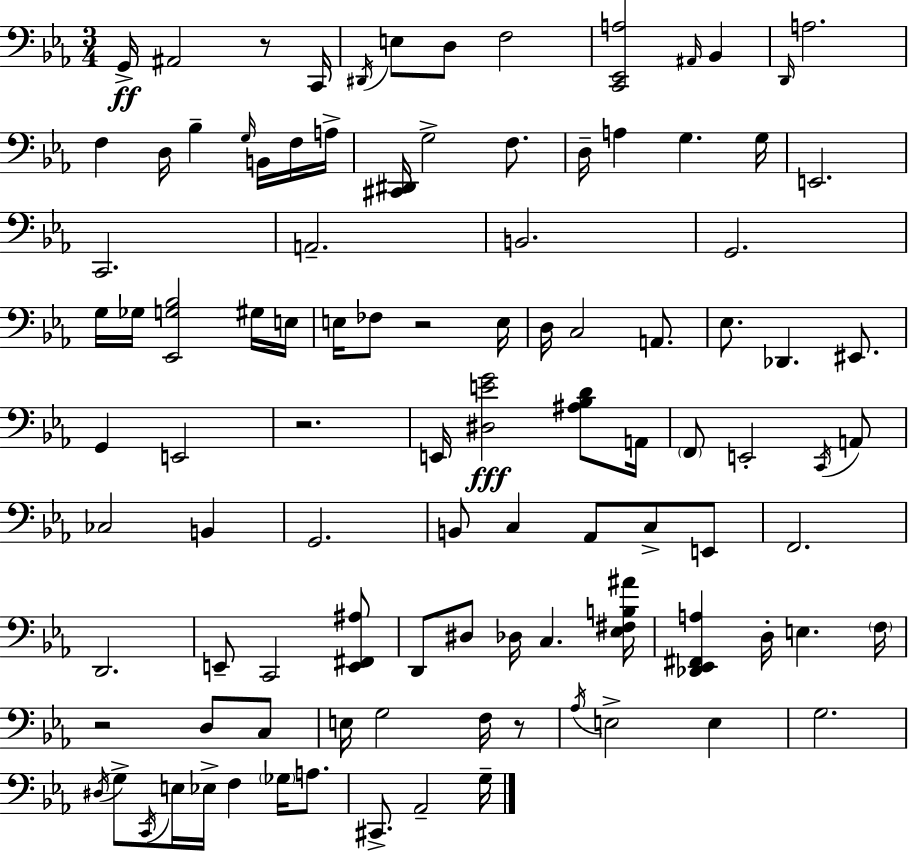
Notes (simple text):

G2/s A#2/h R/e C2/s {D#2/s} E3/e D3/e F3/h [C2,Eb2,A3]/h {A#2/s} Bb2/q {D2/s} A3/h. F3/q D3/s Bb3/q {G3/s} B2/s F3/s A3/s [C#2,D#2]/s G3/h F3/e. D3/s A3/q G3/q. G3/s E2/h. C2/h. A2/h. B2/h. G2/h. G3/s Gb3/s [Eb2,G3,Bb3]/h G#3/s E3/s E3/s Fb3/e R/h E3/s D3/s C3/h A2/e. Eb3/e. Db2/q. E#2/e. G2/q E2/h R/h. E2/s [D#3,E4,G4]/h [A#3,Bb3,D4]/e A2/s F2/e E2/h {C2/s} A2/e Cb3/h B2/q G2/h. B2/e C3/q Ab2/e C3/e E2/e F2/h. D2/h. E2/e C2/h [E2,F#2,A#3]/e D2/e D#3/e Db3/s C3/q. [Eb3,F#3,B3,A#4]/s [Db2,Eb2,F#2,A3]/q D3/s E3/q. F3/s R/h D3/e C3/e E3/s G3/h F3/s R/e {Ab3/s} E3/h E3/q G3/h. {D#3/s} G3/e {C2/s} E3/s Eb3/s F3/q Gb3/s A3/e. C#2/e. Ab2/h G3/s